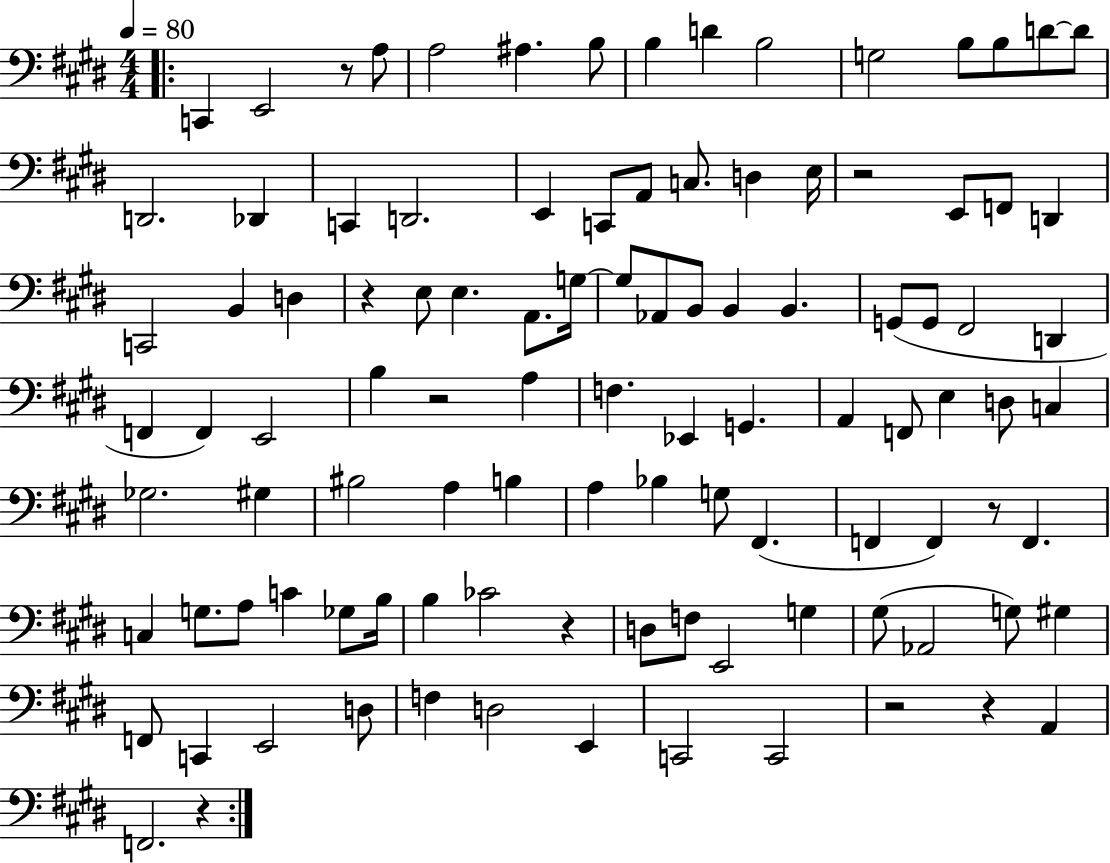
{
  \clef bass
  \numericTimeSignature
  \time 4/4
  \key e \major
  \tempo 4 = 80
  \repeat volta 2 { \bar ".|:" c,4 e,2 r8 a8 | a2 ais4. b8 | b4 d'4 b2 | g2 b8 b8 d'8~ d'8 | \break d,2. des,4 | c,4 d,2. | e,4 c,8 a,8 c8. d4 e16 | r2 e,8 f,8 d,4 | \break c,2 b,4 d4 | r4 e8 e4. a,8. g16~ | g8 aes,8 b,8 b,4 b,4. | g,8( g,8 fis,2 d,4 | \break f,4 f,4) e,2 | b4 r2 a4 | f4. ees,4 g,4. | a,4 f,8 e4 d8 c4 | \break ges2. gis4 | bis2 a4 b4 | a4 bes4 g8 fis,4.( | f,4 f,4) r8 f,4. | \break c4 g8. a8 c'4 ges8 b16 | b4 ces'2 r4 | d8 f8 e,2 g4 | gis8( aes,2 g8) gis4 | \break f,8 c,4 e,2 d8 | f4 d2 e,4 | c,2 c,2 | r2 r4 a,4 | \break f,2. r4 | }
}